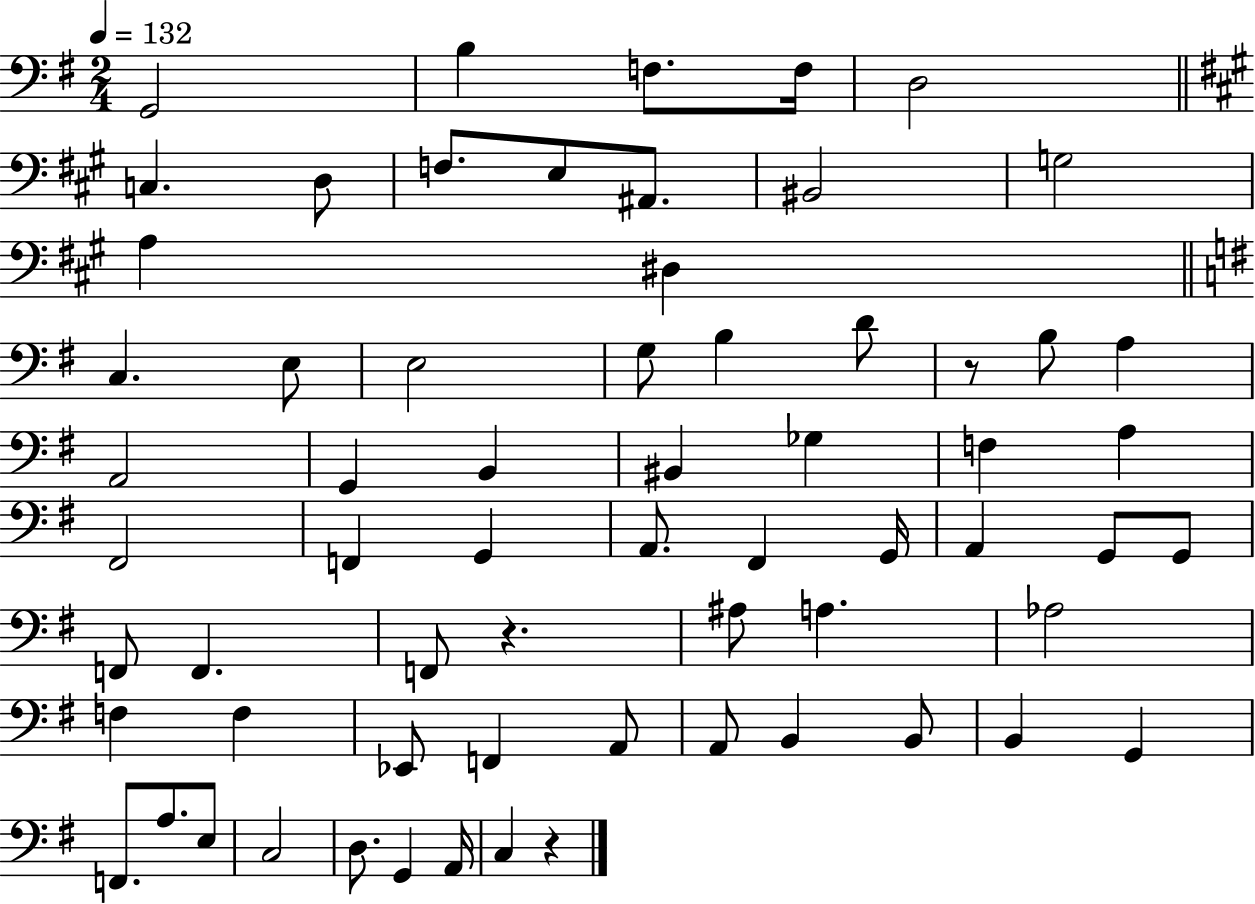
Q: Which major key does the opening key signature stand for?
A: G major